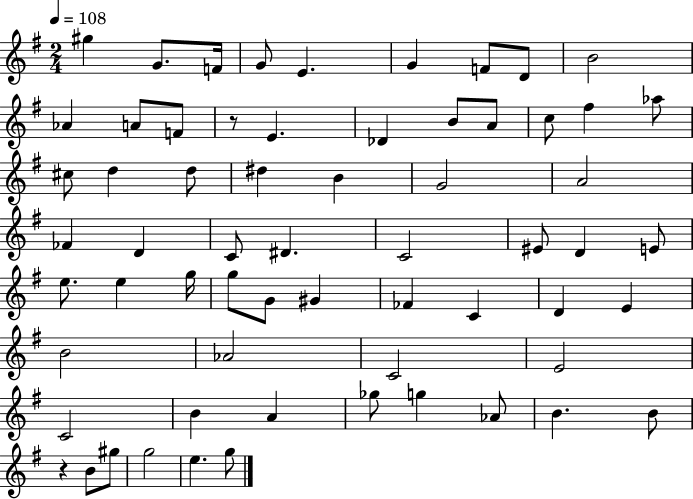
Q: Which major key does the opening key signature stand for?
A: G major